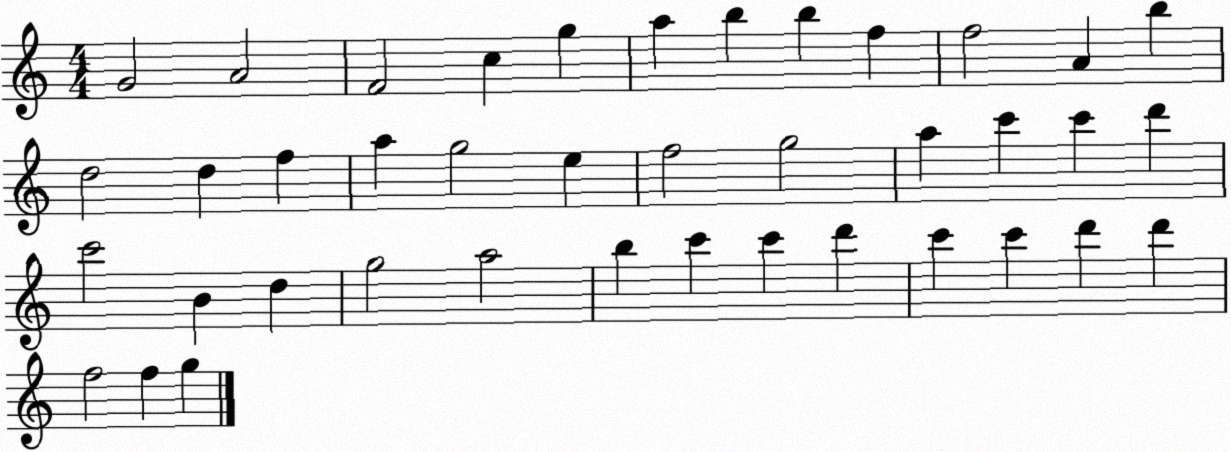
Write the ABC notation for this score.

X:1
T:
M:4/4
L:1/8
K:C
G4 A4 | F4 c2 g2 | a2 b2 b2 f2 | f4 A2 b2 |
d4 d2 f2 | a2 g4 e2 | f4 g4 | a2 c'2 c'2 d'2 |
c'4 B2 d2 | g4 a4 | b2 c'2 c'2 d'2 | c'2 c'2 d'2 d'2 |
f4 f2 g2 |]